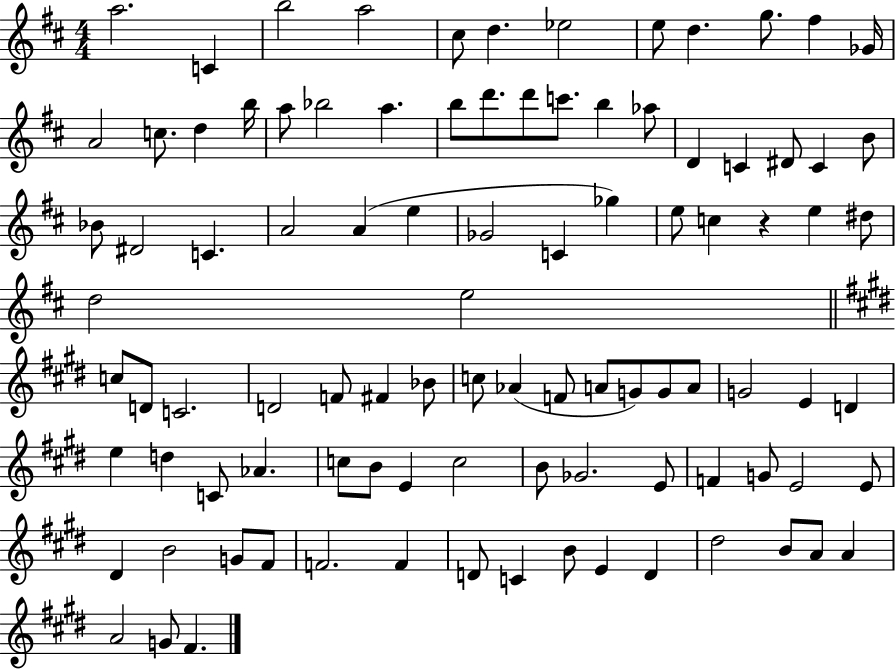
{
  \clef treble
  \numericTimeSignature
  \time 4/4
  \key d \major
  a''2. c'4 | b''2 a''2 | cis''8 d''4. ees''2 | e''8 d''4. g''8. fis''4 ges'16 | \break a'2 c''8. d''4 b''16 | a''8 bes''2 a''4. | b''8 d'''8. d'''8 c'''8. b''4 aes''8 | d'4 c'4 dis'8 c'4 b'8 | \break bes'8 dis'2 c'4. | a'2 a'4( e''4 | ges'2 c'4 ges''4) | e''8 c''4 r4 e''4 dis''8 | \break d''2 e''2 | \bar "||" \break \key e \major c''8 d'8 c'2. | d'2 f'8 fis'4 bes'8 | c''8 aes'4( f'8 a'8 g'8) g'8 a'8 | g'2 e'4 d'4 | \break e''4 d''4 c'8 aes'4. | c''8 b'8 e'4 c''2 | b'8 ges'2. e'8 | f'4 g'8 e'2 e'8 | \break dis'4 b'2 g'8 fis'8 | f'2. f'4 | d'8 c'4 b'8 e'4 d'4 | dis''2 b'8 a'8 a'4 | \break a'2 g'8 fis'4. | \bar "|."
}